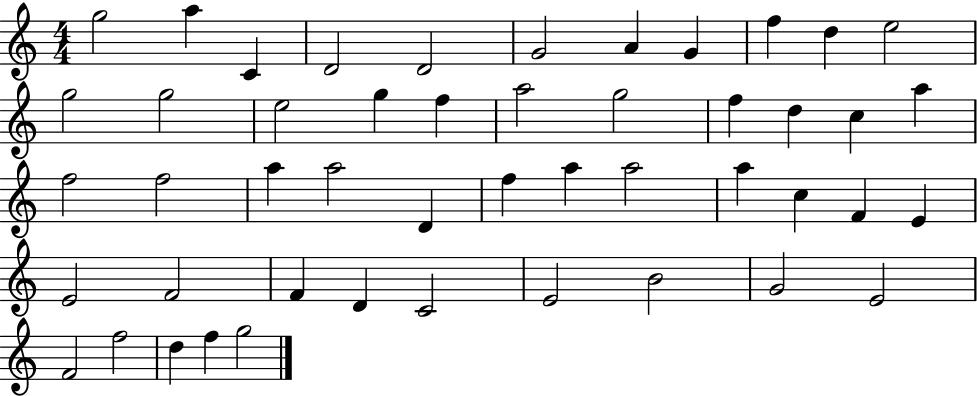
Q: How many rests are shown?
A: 0